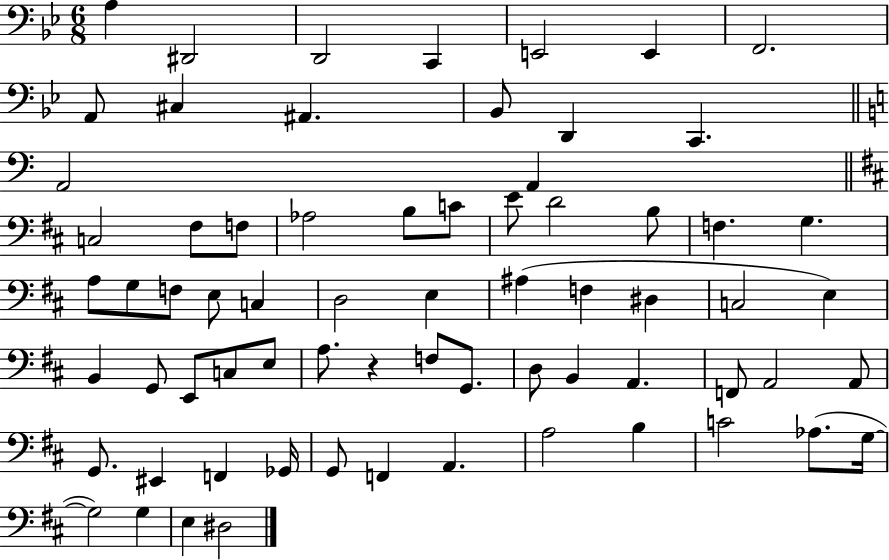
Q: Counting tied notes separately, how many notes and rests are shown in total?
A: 69